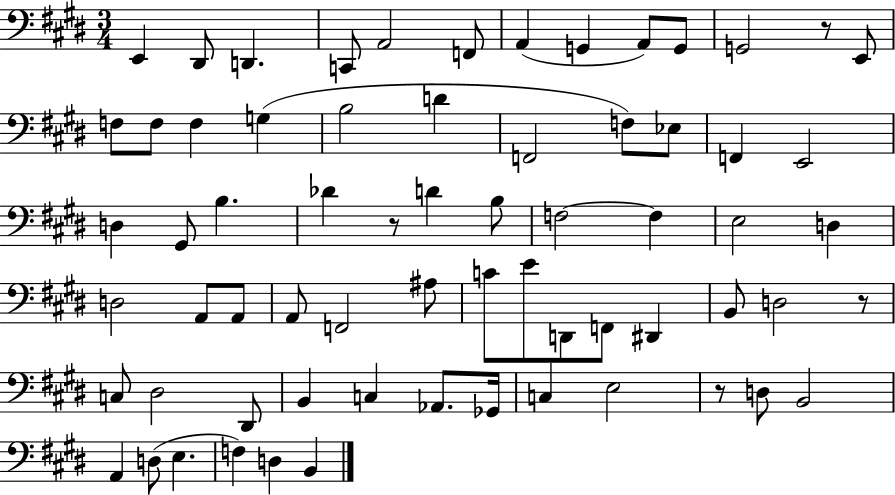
X:1
T:
M:3/4
L:1/8
K:E clef=bass
E,,2 D,, =D,,3 | =C,, A,,4 =F,, | (A,,2 =G,,2 A,,) =G,, | =G,,4 z E,, |
=F, =F, =F,2 (=G,2 | B,4 =D2 | =F,,4 =F,) _E, | =F,,2 E,,4 |
=D,2 G,, B,3 | _D2 z =D2 B, | =F,4- =F,2 | E,4 =D,2 |
=D,4 A,, A,, | A,, =F,,4 ^A, | =C E =D,, =F,, ^D,,2 | B,, =D,4 z |
=C, D,4 D,, | B,,2 =C,2 _A,,3/2 _G,,/2 | =C,2 E,4 | z =D, B,,4 |
A,,2 (=D, E,3 | =F,2) =D,2 B,,2 |]